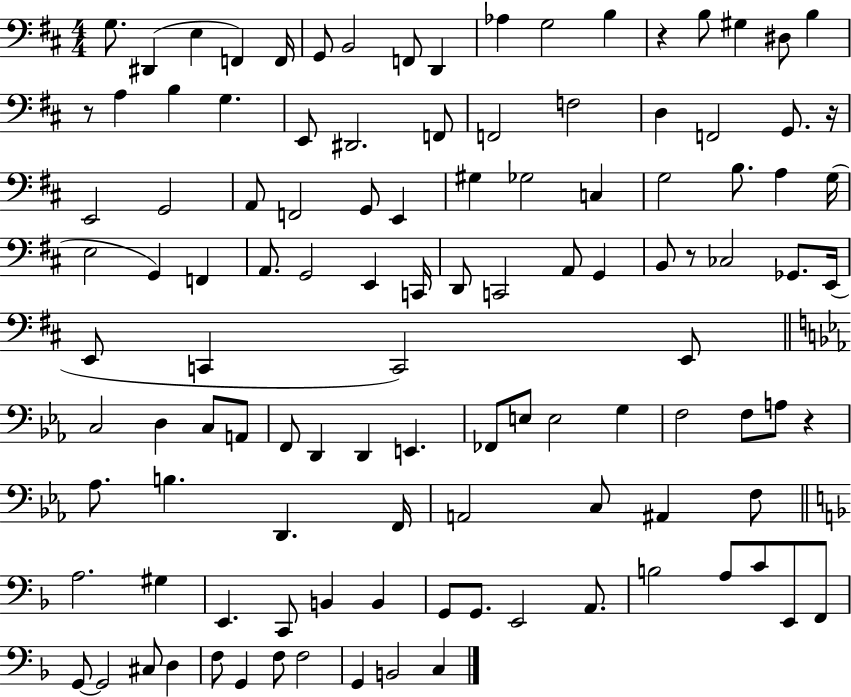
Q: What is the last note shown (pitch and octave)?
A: C3